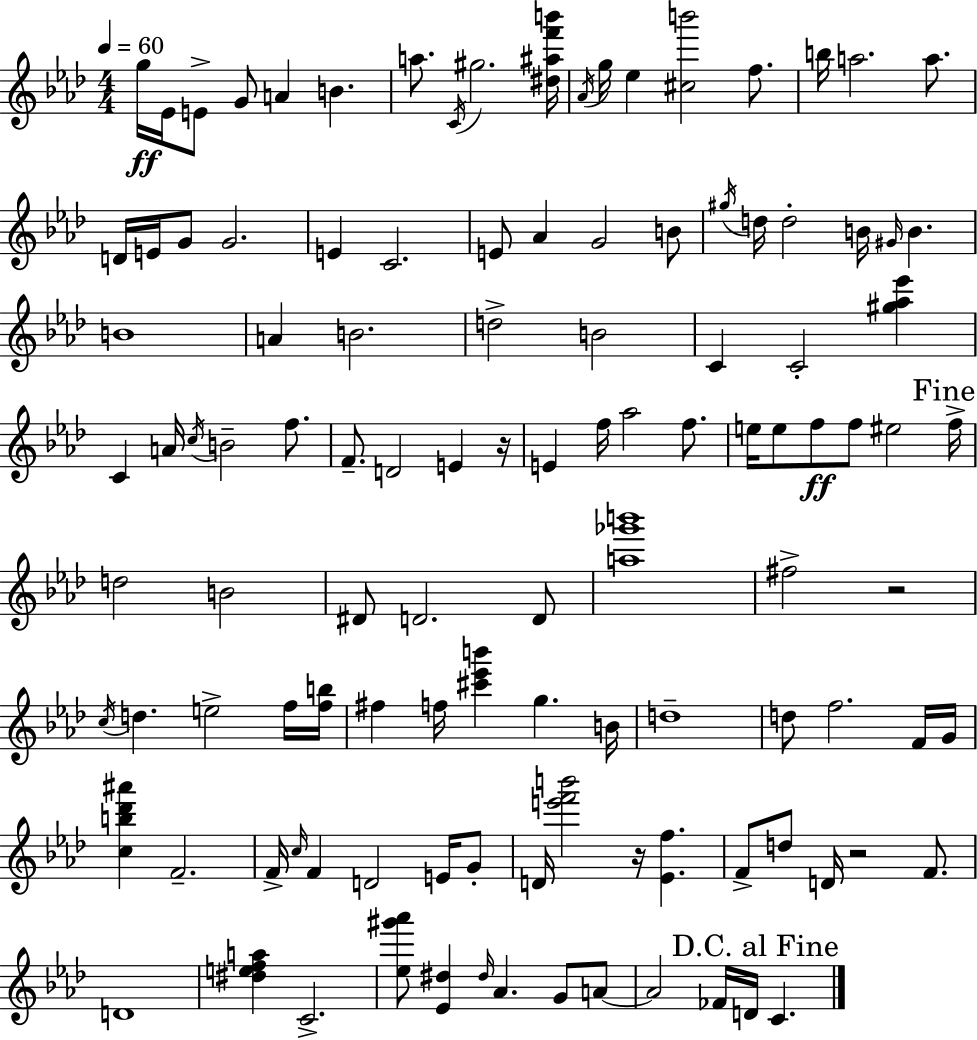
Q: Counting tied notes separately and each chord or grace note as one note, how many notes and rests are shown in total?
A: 114